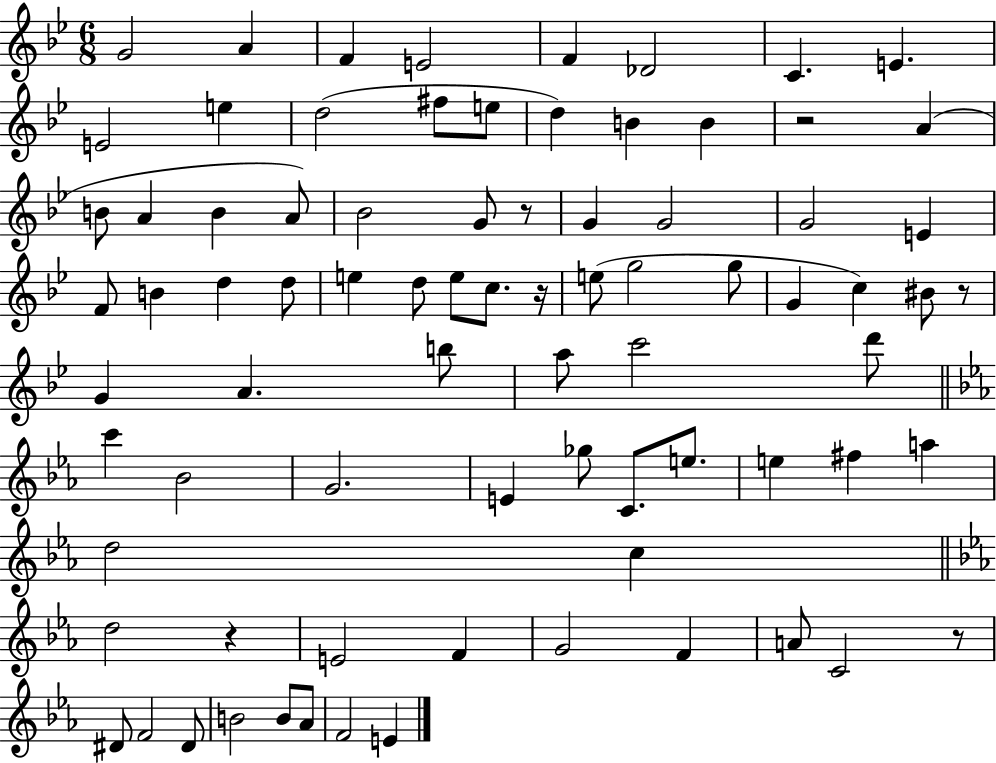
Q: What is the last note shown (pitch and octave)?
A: E4